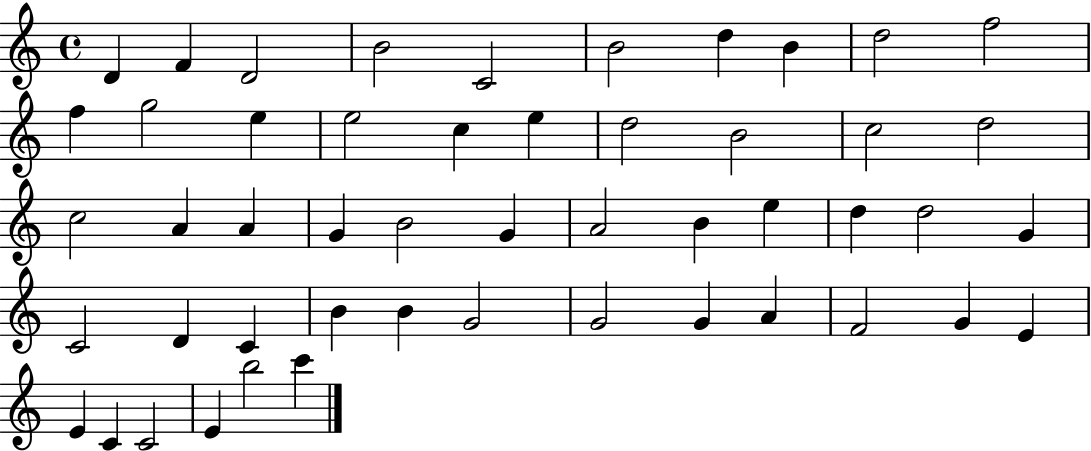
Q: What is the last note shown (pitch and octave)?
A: C6